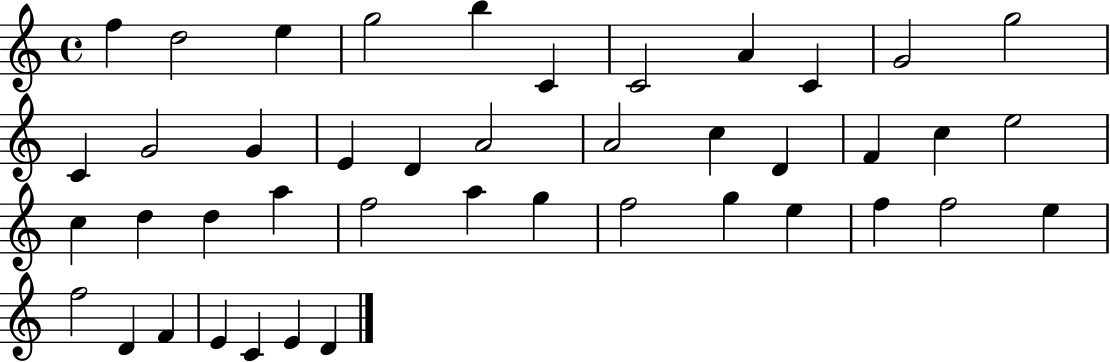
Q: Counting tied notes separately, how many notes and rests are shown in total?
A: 43